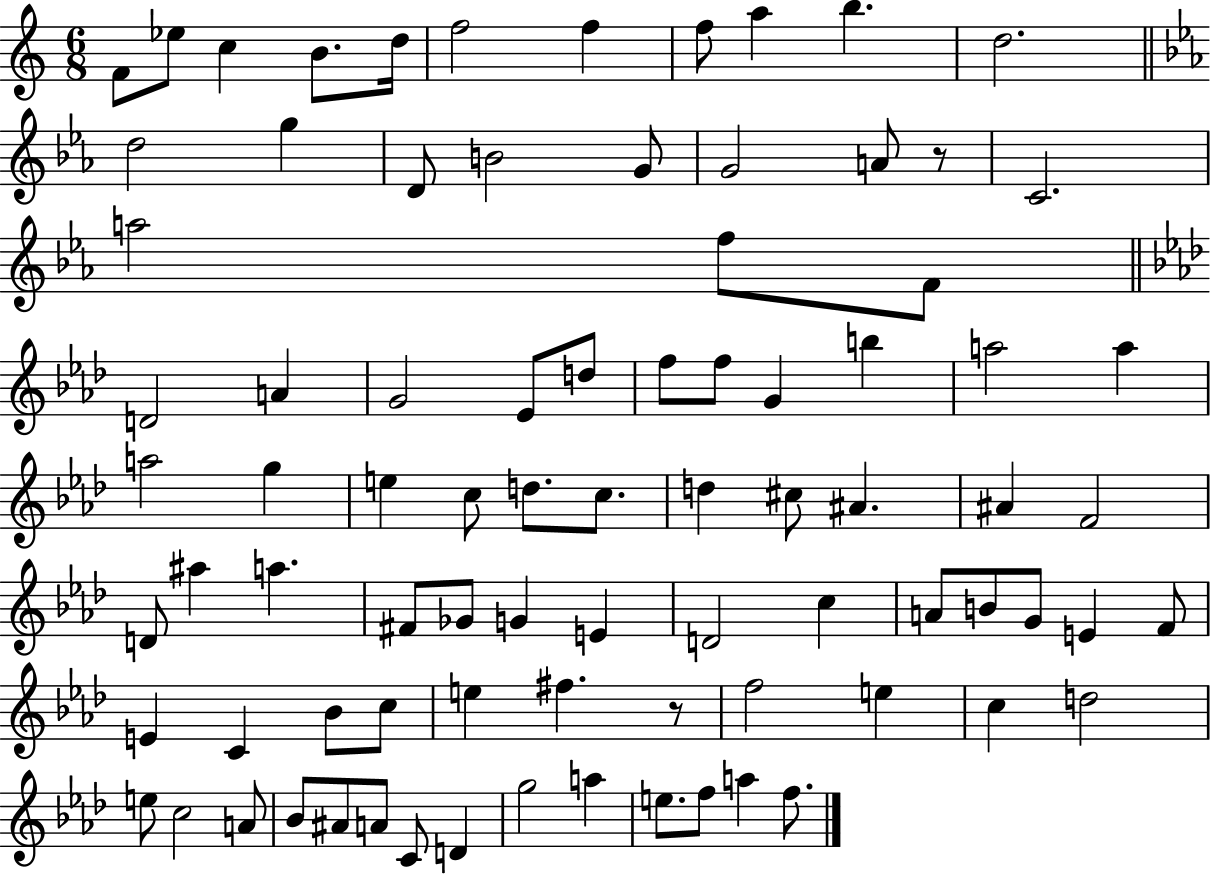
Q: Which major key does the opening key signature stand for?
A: C major